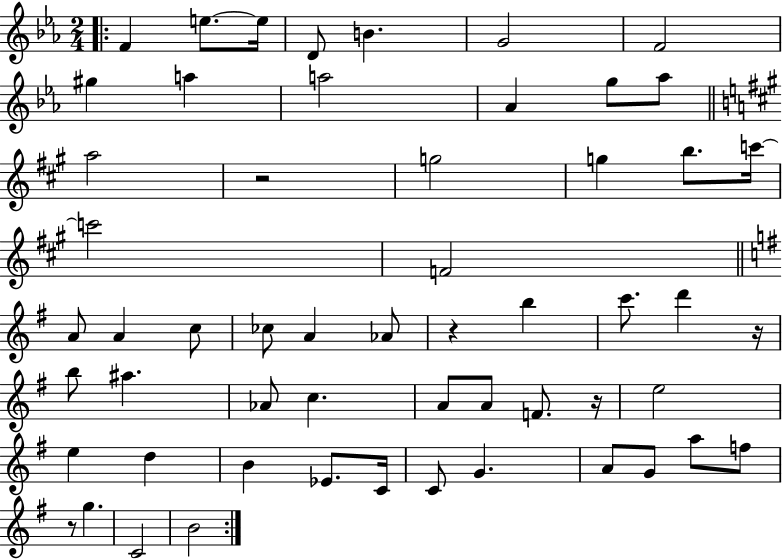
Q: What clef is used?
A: treble